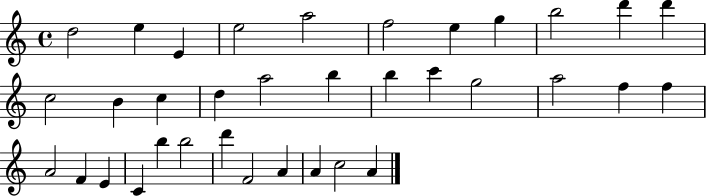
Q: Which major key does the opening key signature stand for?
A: C major